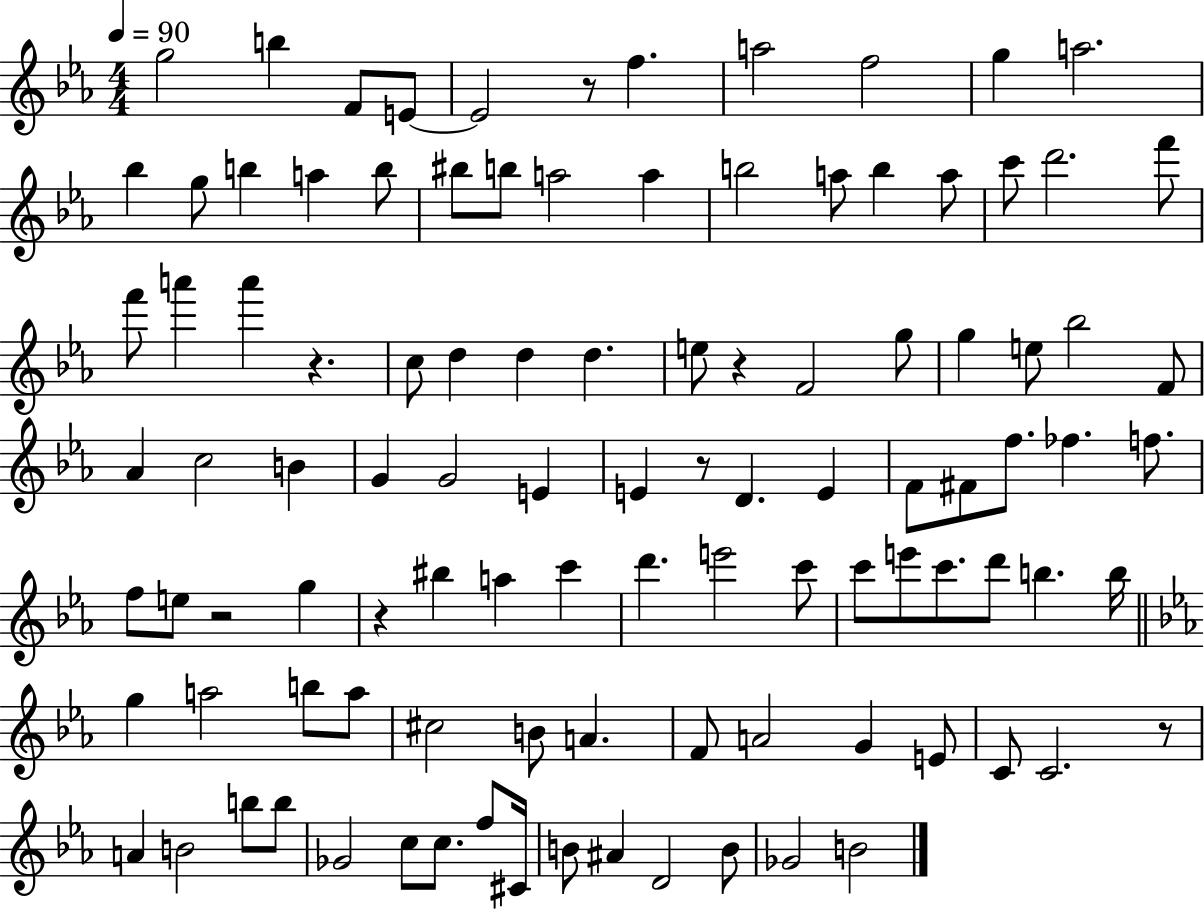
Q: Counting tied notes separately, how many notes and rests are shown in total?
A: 104